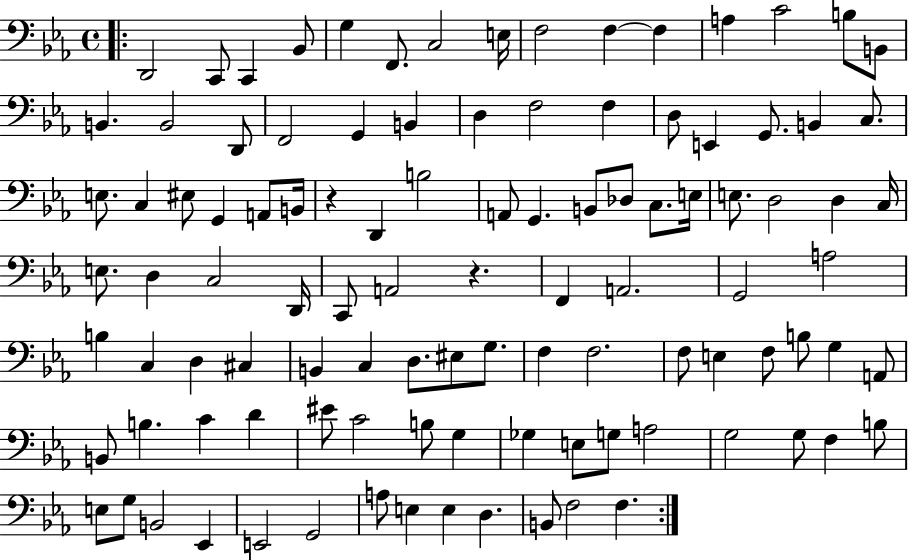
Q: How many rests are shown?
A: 2